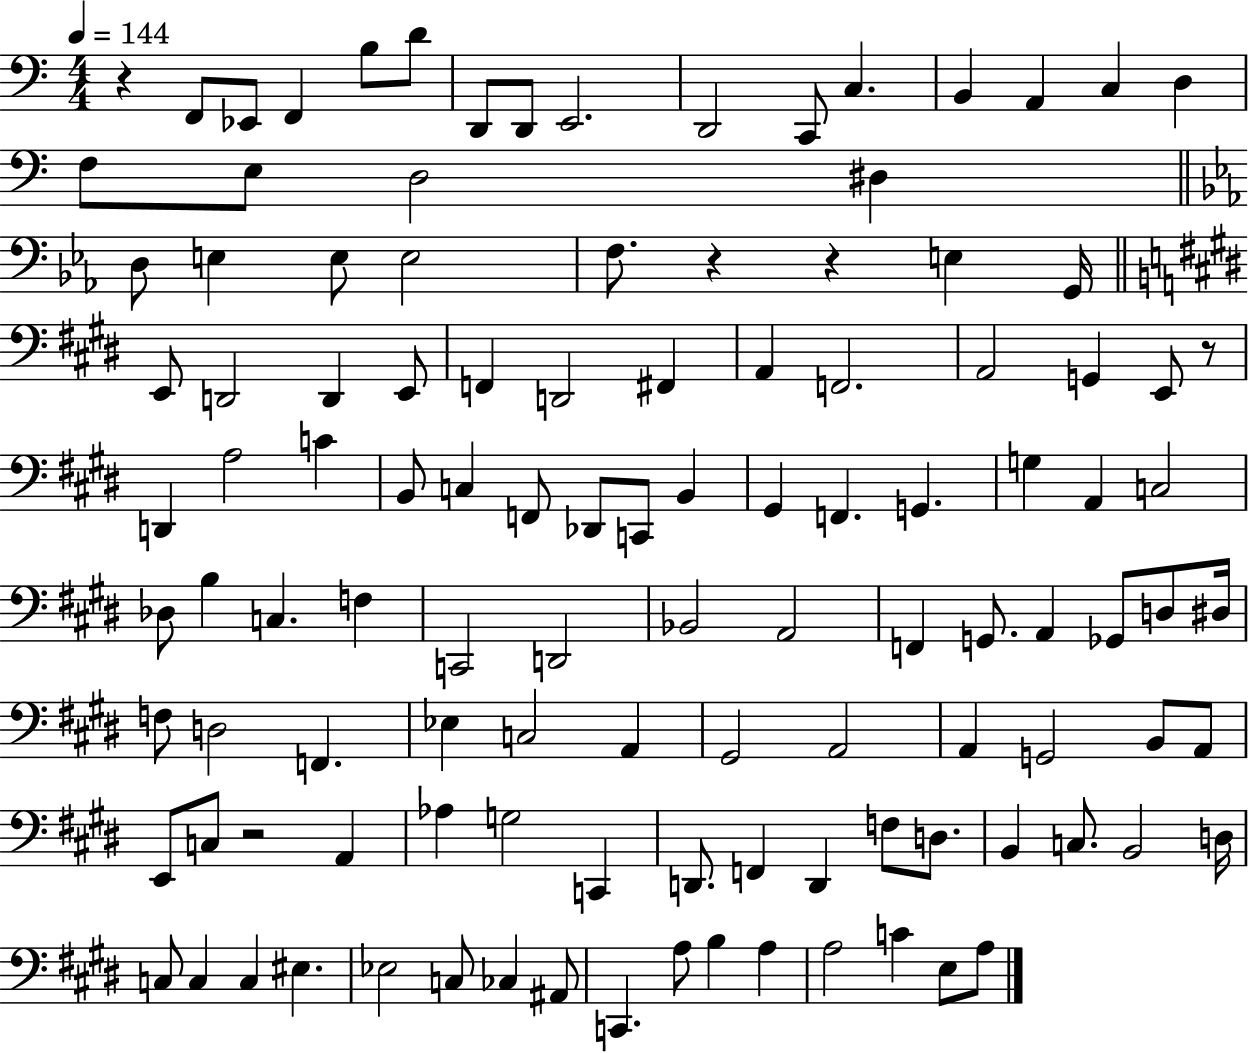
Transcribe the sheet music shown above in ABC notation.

X:1
T:
M:4/4
L:1/8
Q:1/4=144
K:C clef=bass
z2 F,, _E,, F,,2 B, D | D,, D,, E,,6 | D,,4 C,, C,3 | B,,2 A,,2 C,2 D,2 |
F, E, D,4 ^D,2 ||
K:Eb clef=bass
D, =E,2 =E, =E,4 | F,3/2 z2 z2 =E,2 G,,/2 ||
K:E clef=bass
E,, =D,,4 =D,,2 E,, | =F,,2 =D,,4 ^F,,2 | A,,2 =F,,6 | A,,4 =G,,2 E,, z |
=D,,2 A,4 =C2 | B,, =C,2 =F,, _D,, =C,, B,,2 | G,,2 =F,,3 =G,,3 | =G,2 A,,2 =C,4 |
_D, B,2 =C,3 =F,2 | =C,,4 =D,,4 | _B,,4 A,,4 | =F,,2 =G,,3/2 A,,2 _G,, =D, ^D,/2 |
=F, =D,4 =F,,3 | _E,2 =C,4 A,,2 | G,,4 A,,4 | A,,2 =G,,4 B,, A,, |
E,, =C, z4 A,,2 | _A,2 =G,4 =C,,2 | =D,,3/2 =F,,2 =D,,2 =F, =D,3/2 | B,,2 =C,3/2 B,,4 =D,/2 |
=C, =C,2 =C,2 ^E,3 | _E,4 =C, _C,2 ^A,, | =C,,3 A, B,2 A,2 | A,4 =C2 E, A, |]